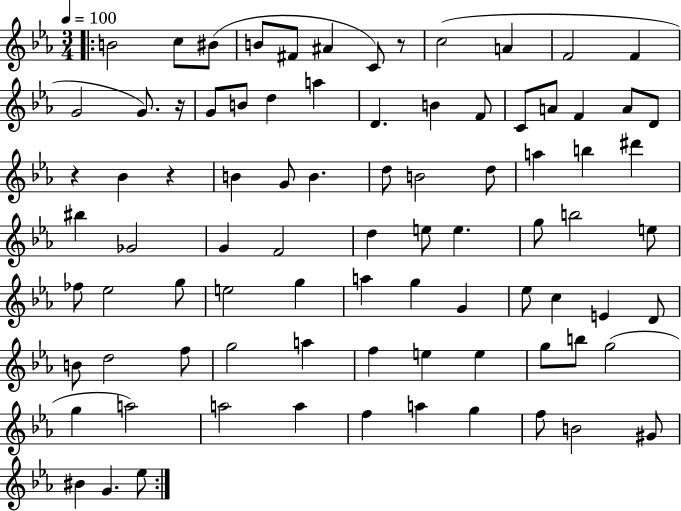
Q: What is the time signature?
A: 3/4